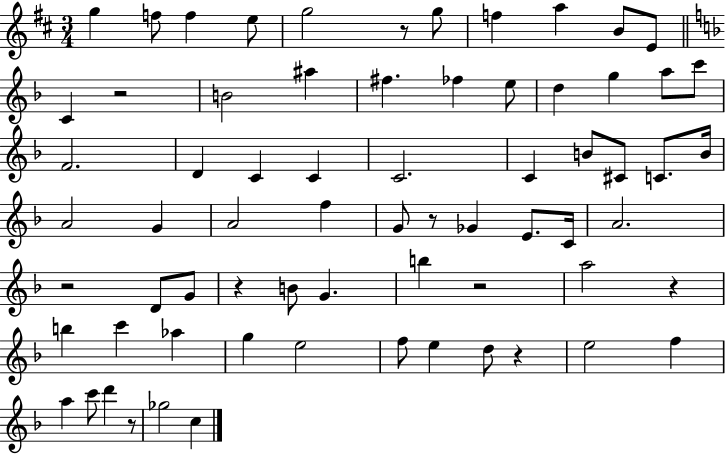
{
  \clef treble
  \numericTimeSignature
  \time 3/4
  \key d \major
  g''4 f''8 f''4 e''8 | g''2 r8 g''8 | f''4 a''4 b'8 e'8 | \bar "||" \break \key d \minor c'4 r2 | b'2 ais''4 | fis''4. fes''4 e''8 | d''4 g''4 a''8 c'''8 | \break f'2. | d'4 c'4 c'4 | c'2. | c'4 b'8 cis'8 c'8. b'16 | \break a'2 g'4 | a'2 f''4 | g'8 r8 ges'4 e'8. c'16 | a'2. | \break r2 d'8 g'8 | r4 b'8 g'4. | b''4 r2 | a''2 r4 | \break b''4 c'''4 aes''4 | g''4 e''2 | f''8 e''4 d''8 r4 | e''2 f''4 | \break a''4 c'''8 d'''4 r8 | ges''2 c''4 | \bar "|."
}